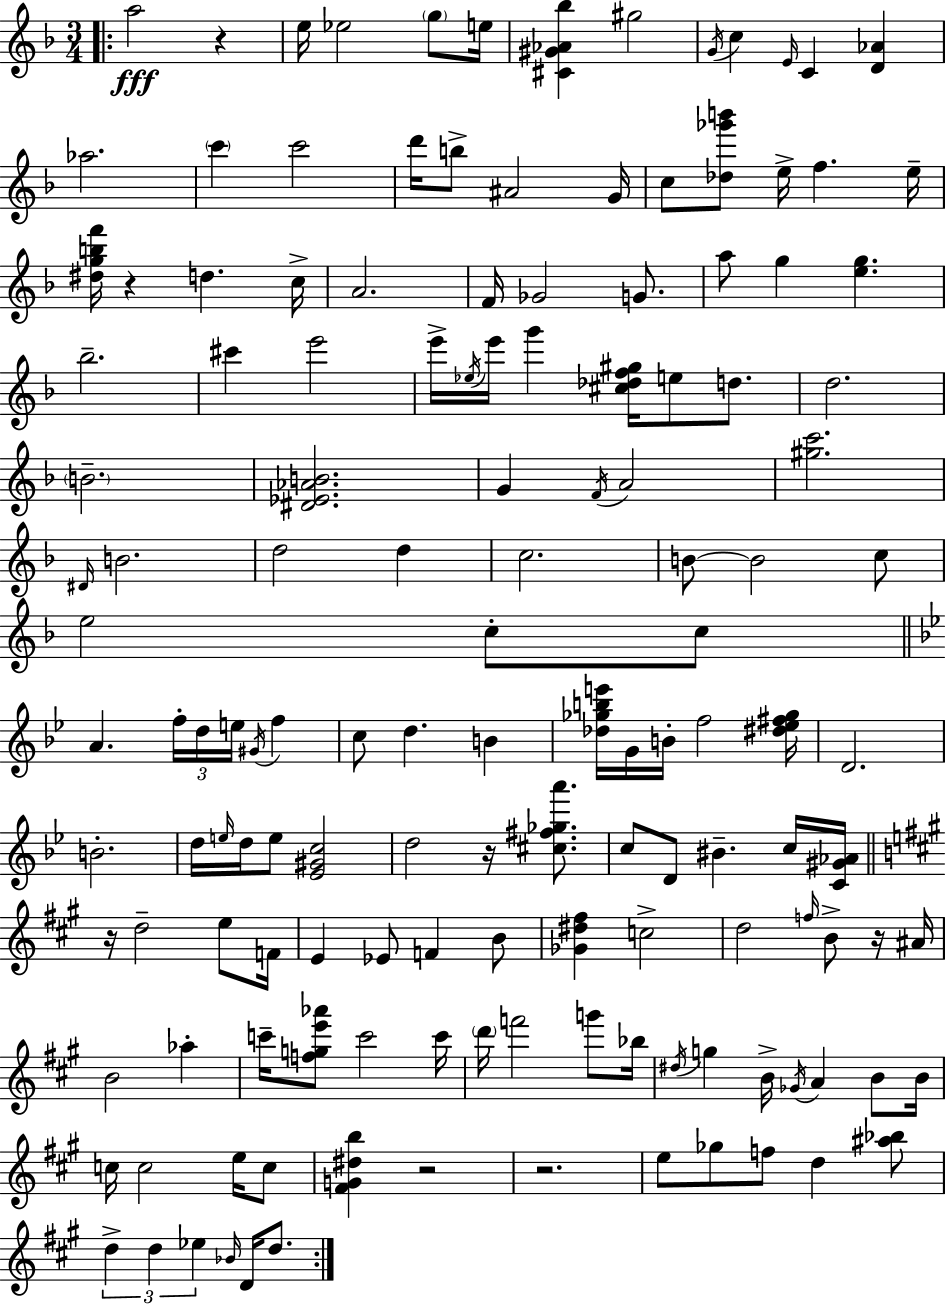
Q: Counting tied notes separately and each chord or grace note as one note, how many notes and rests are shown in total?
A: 143